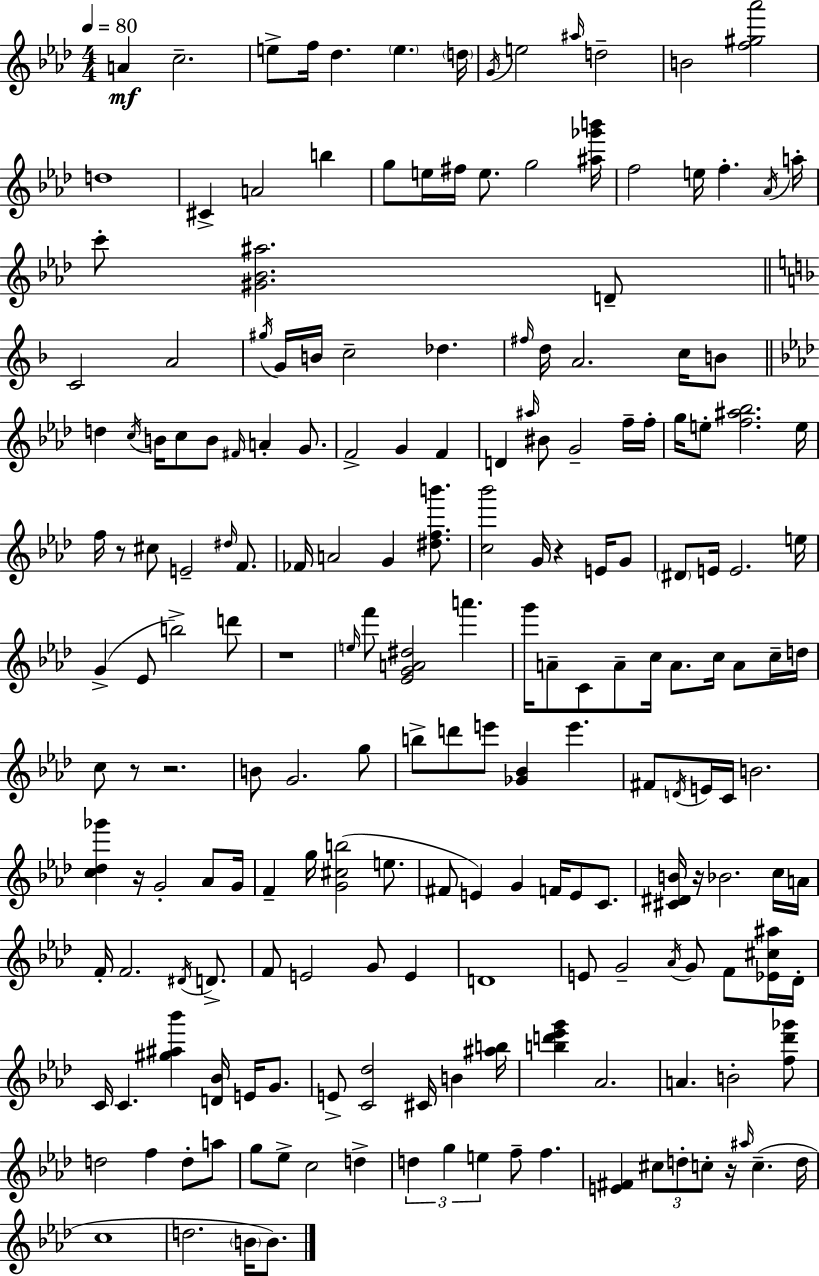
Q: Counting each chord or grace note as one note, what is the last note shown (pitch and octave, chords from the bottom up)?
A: B4